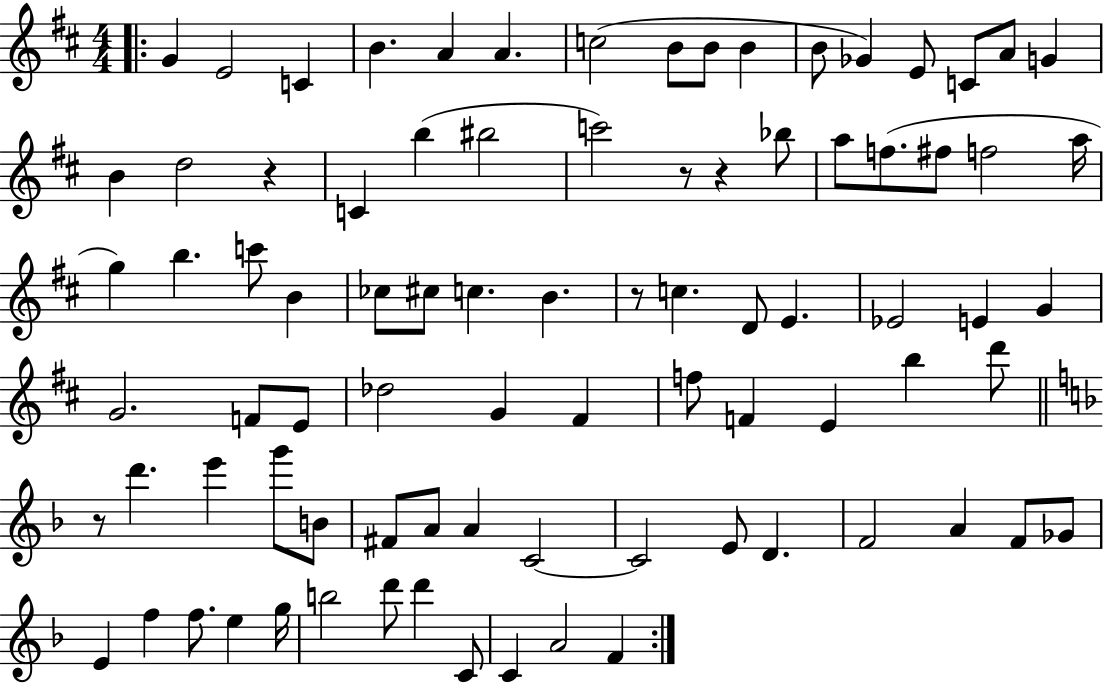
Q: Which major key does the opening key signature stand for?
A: D major